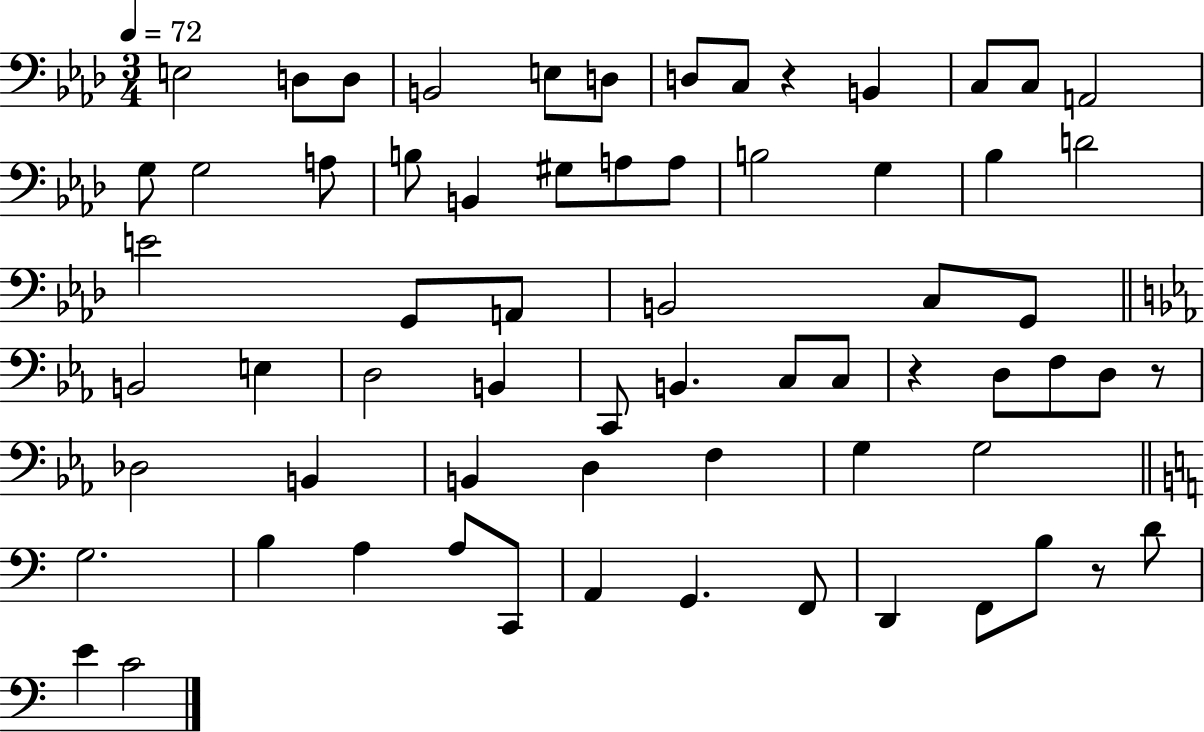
E3/h D3/e D3/e B2/h E3/e D3/e D3/e C3/e R/q B2/q C3/e C3/e A2/h G3/e G3/h A3/e B3/e B2/q G#3/e A3/e A3/e B3/h G3/q Bb3/q D4/h E4/h G2/e A2/e B2/h C3/e G2/e B2/h E3/q D3/h B2/q C2/e B2/q. C3/e C3/e R/q D3/e F3/e D3/e R/e Db3/h B2/q B2/q D3/q F3/q G3/q G3/h G3/h. B3/q A3/q A3/e C2/e A2/q G2/q. F2/e D2/q F2/e B3/e R/e D4/e E4/q C4/h